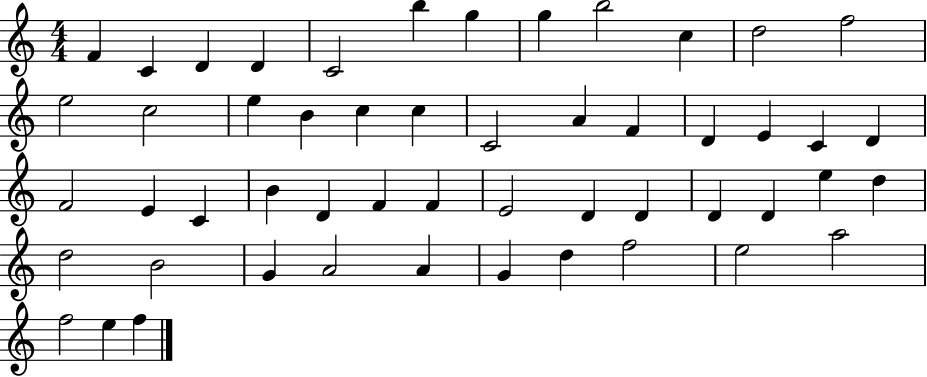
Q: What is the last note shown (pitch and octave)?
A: F5